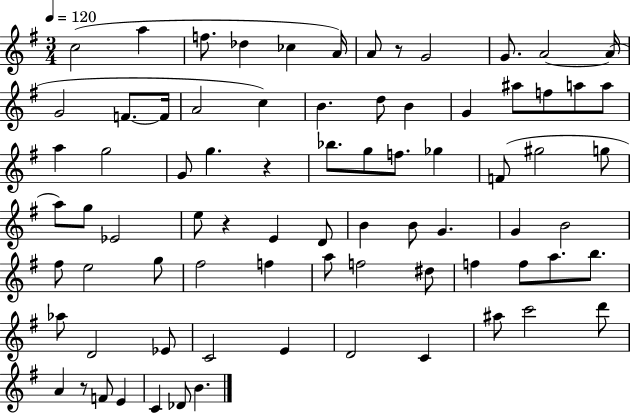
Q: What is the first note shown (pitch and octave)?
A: C5